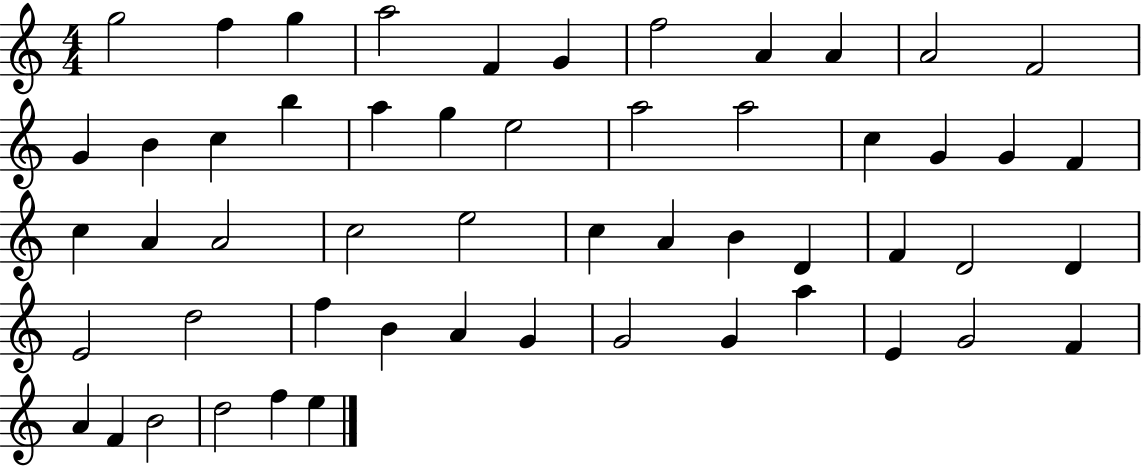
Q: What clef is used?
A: treble